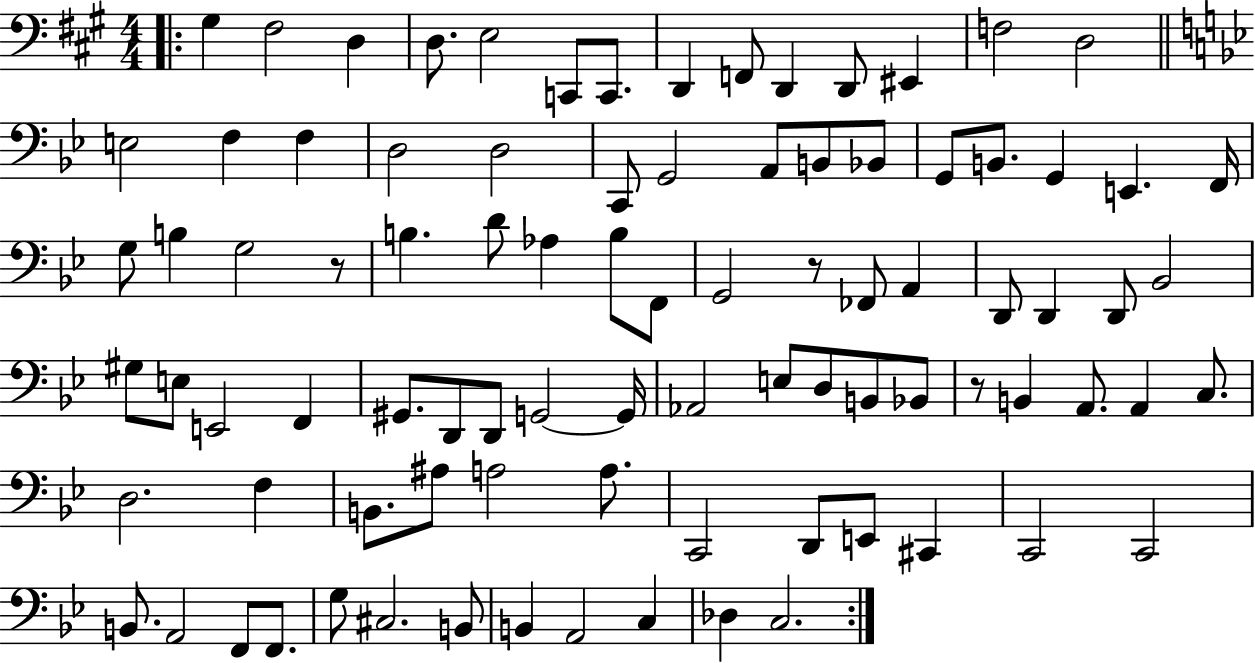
{
  \clef bass
  \numericTimeSignature
  \time 4/4
  \key a \major
  \repeat volta 2 { \bar ".|:" gis4 fis2 d4 | d8. e2 c,8 c,8. | d,4 f,8 d,4 d,8 eis,4 | f2 d2 | \break \bar "||" \break \key bes \major e2 f4 f4 | d2 d2 | c,8 g,2 a,8 b,8 bes,8 | g,8 b,8. g,4 e,4. f,16 | \break g8 b4 g2 r8 | b4. d'8 aes4 b8 f,8 | g,2 r8 fes,8 a,4 | d,8 d,4 d,8 bes,2 | \break gis8 e8 e,2 f,4 | gis,8. d,8 d,8 g,2~ g,16 | aes,2 e8 d8 b,8 bes,8 | r8 b,4 a,8. a,4 c8. | \break d2. f4 | b,8. ais8 a2 a8. | c,2 d,8 e,8 cis,4 | c,2 c,2 | \break b,8. a,2 f,8 f,8. | g8 cis2. b,8 | b,4 a,2 c4 | des4 c2. | \break }
}